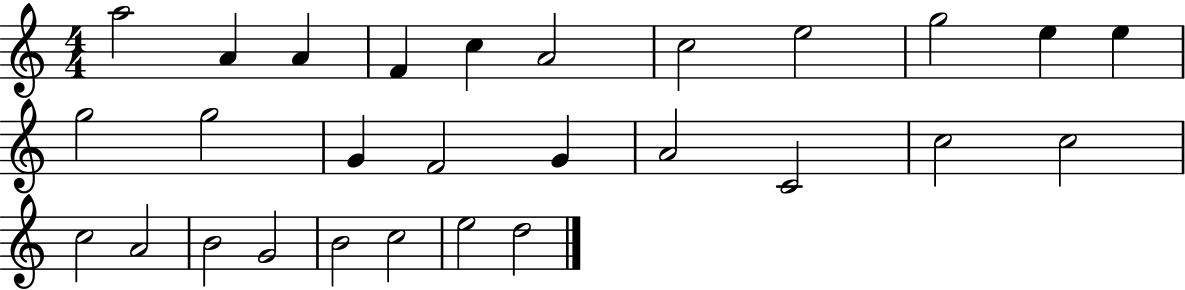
A5/h A4/q A4/q F4/q C5/q A4/h C5/h E5/h G5/h E5/q E5/q G5/h G5/h G4/q F4/h G4/q A4/h C4/h C5/h C5/h C5/h A4/h B4/h G4/h B4/h C5/h E5/h D5/h